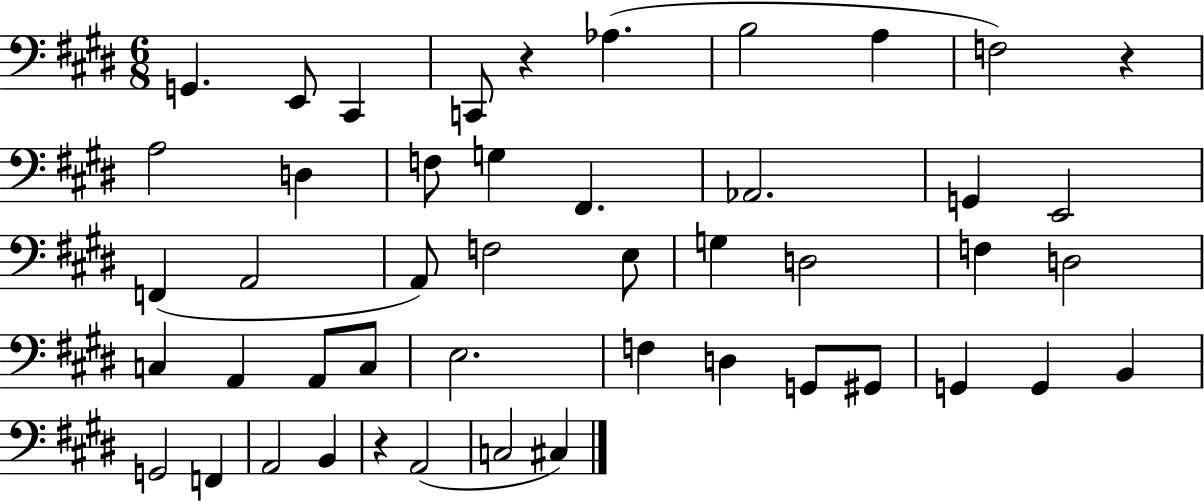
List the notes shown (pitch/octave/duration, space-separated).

G2/q. E2/e C#2/q C2/e R/q Ab3/q. B3/h A3/q F3/h R/q A3/h D3/q F3/e G3/q F#2/q. Ab2/h. G2/q E2/h F2/q A2/h A2/e F3/h E3/e G3/q D3/h F3/q D3/h C3/q A2/q A2/e C3/e E3/h. F3/q D3/q G2/e G#2/e G2/q G2/q B2/q G2/h F2/q A2/h B2/q R/q A2/h C3/h C#3/q